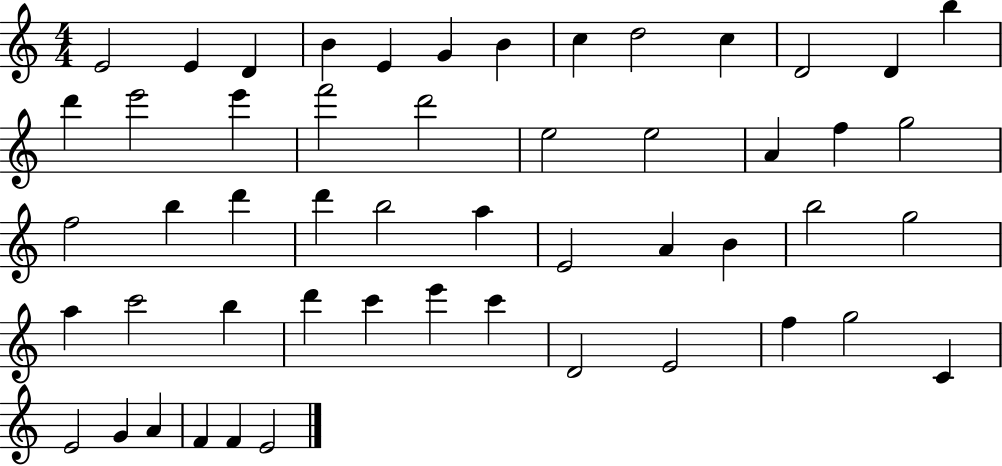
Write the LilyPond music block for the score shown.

{
  \clef treble
  \numericTimeSignature
  \time 4/4
  \key c \major
  e'2 e'4 d'4 | b'4 e'4 g'4 b'4 | c''4 d''2 c''4 | d'2 d'4 b''4 | \break d'''4 e'''2 e'''4 | f'''2 d'''2 | e''2 e''2 | a'4 f''4 g''2 | \break f''2 b''4 d'''4 | d'''4 b''2 a''4 | e'2 a'4 b'4 | b''2 g''2 | \break a''4 c'''2 b''4 | d'''4 c'''4 e'''4 c'''4 | d'2 e'2 | f''4 g''2 c'4 | \break e'2 g'4 a'4 | f'4 f'4 e'2 | \bar "|."
}